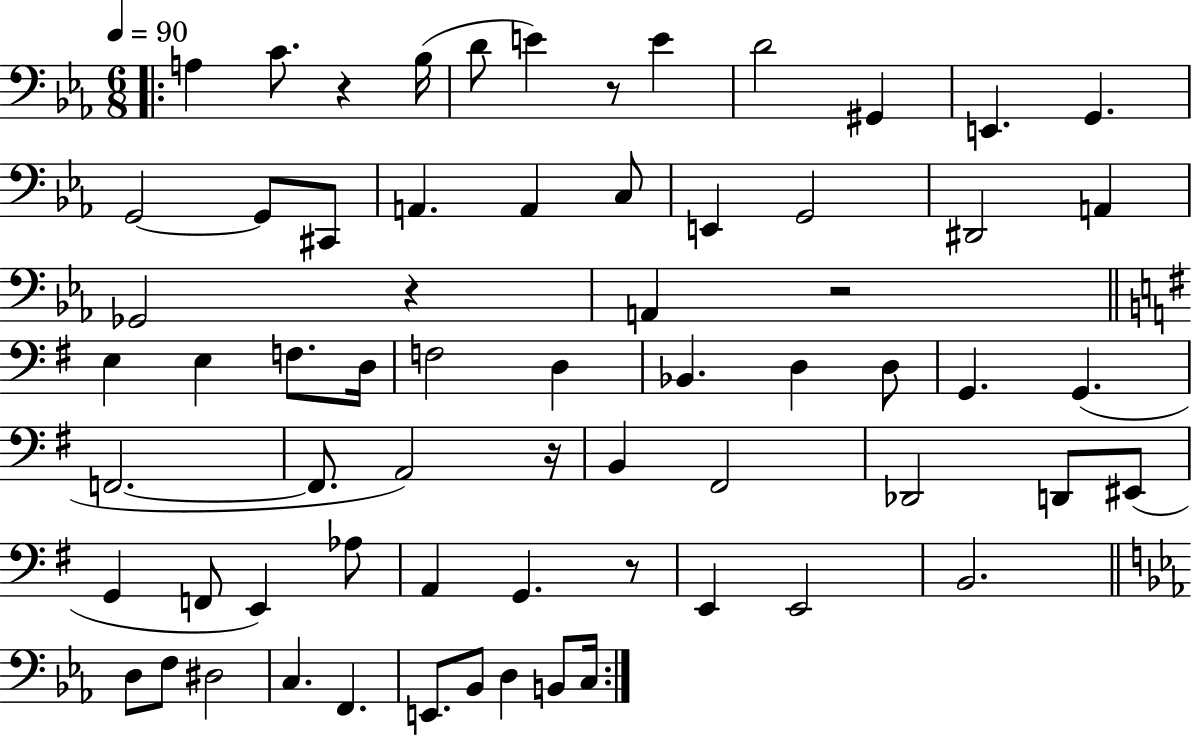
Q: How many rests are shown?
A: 6